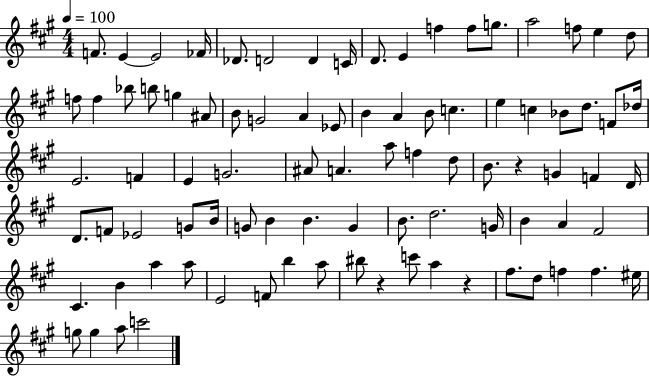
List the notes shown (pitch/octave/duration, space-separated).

F4/e. E4/q E4/h Fb4/s Db4/e. D4/h D4/q C4/s D4/e. E4/q F5/q F5/e G5/e. A5/h F5/e E5/q D5/e F5/e F5/q Bb5/e B5/e G5/q A#4/e B4/e G4/h A4/q Eb4/e B4/q A4/q B4/e C5/q. E5/q C5/q Bb4/e D5/e. F4/e Db5/s E4/h. F4/q E4/q G4/h. A#4/e A4/q. A5/e F5/q D5/e B4/e. R/q G4/q F4/q D4/s D4/e. F4/e Eb4/h G4/e B4/s G4/e B4/q B4/q. G4/q B4/e. D5/h. G4/s B4/q A4/q F#4/h C#4/q. B4/q A5/q A5/e E4/h F4/e B5/q A5/e B#5/e R/q C6/e A5/q R/q F#5/e. D5/e F5/q F5/q. E#5/s G5/e G5/q A5/e C6/h